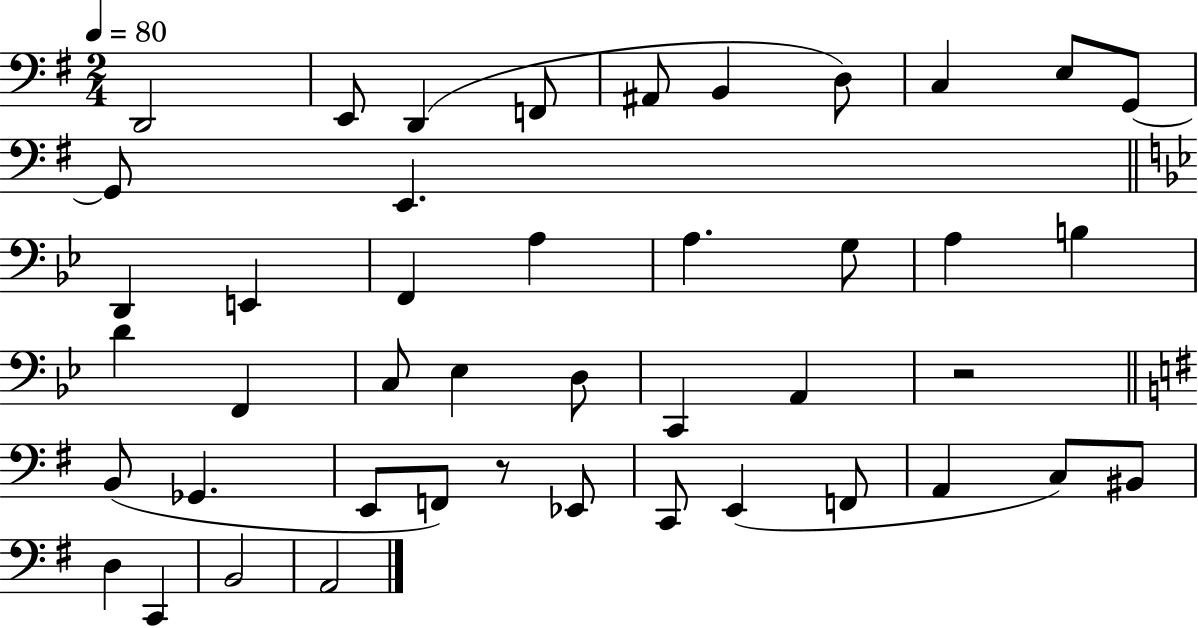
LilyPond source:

{
  \clef bass
  \numericTimeSignature
  \time 2/4
  \key g \major
  \tempo 4 = 80
  d,2 | e,8 d,4( f,8 | ais,8 b,4 d8) | c4 e8 g,8~ | \break g,8 e,4. | \bar "||" \break \key g \minor d,4 e,4 | f,4 a4 | a4. g8 | a4 b4 | \break d'4 f,4 | c8 ees4 d8 | c,4 a,4 | r2 | \break \bar "||" \break \key g \major b,8( ges,4. | e,8 f,8) r8 ees,8 | c,8 e,4( f,8 | a,4 c8) bis,8 | \break d4 c,4 | b,2 | a,2 | \bar "|."
}